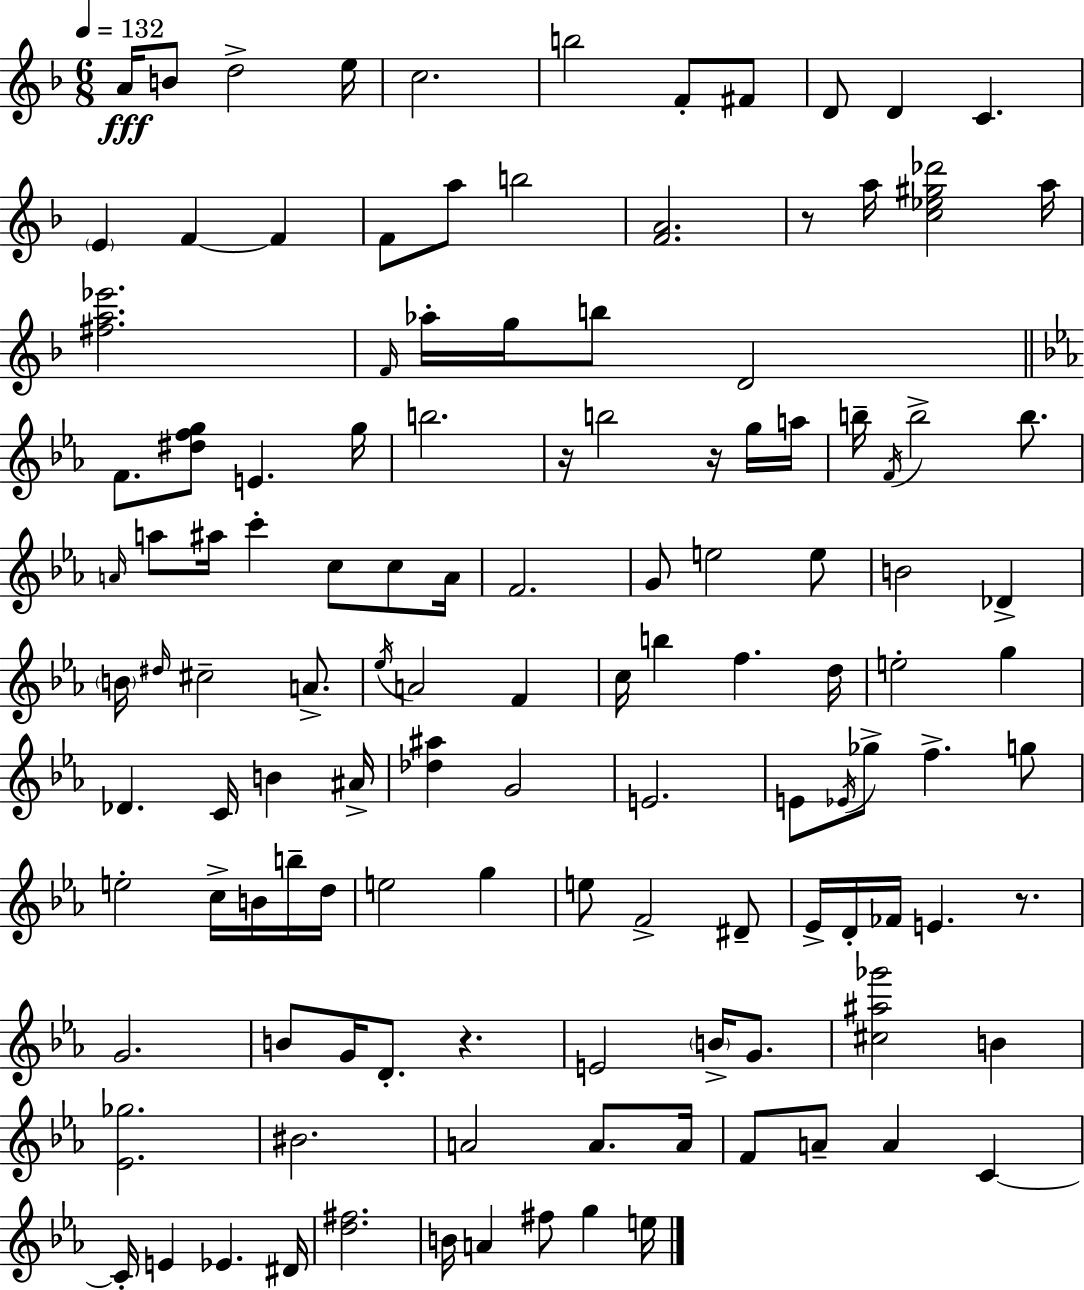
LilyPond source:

{
  \clef treble
  \numericTimeSignature
  \time 6/8
  \key f \major
  \tempo 4 = 132
  a'16\fff b'8 d''2-> e''16 | c''2. | b''2 f'8-. fis'8 | d'8 d'4 c'4. | \break \parenthesize e'4 f'4~ f'4 | f'8 a''8 b''2 | <f' a'>2. | r8 a''16 <c'' ees'' gis'' des'''>2 a''16 | \break <fis'' a'' ees'''>2. | \grace { f'16 } aes''16-. g''16 b''8 d'2 | \bar "||" \break \key ees \major f'8. <dis'' f'' g''>8 e'4. g''16 | b''2. | r16 b''2 r16 g''16 a''16 | b''16-- \acciaccatura { f'16 } b''2-> b''8. | \break \grace { a'16 } a''8 ais''16 c'''4-. c''8 c''8 a'16 | f'2. | g'8 e''2 e''8 | b'2 des'4-> | \break \parenthesize b'16 \grace { dis''16 } cis''2-- a'8.-> | \acciaccatura { ees''16 } a'2 f'4 | c''16 b''4 f''4. d''16 | e''2-. g''4 | \break des'4. c'16 b'4 ais'16-> | <des'' ais''>4 g'2 | e'2. | e'8 \acciaccatura { ees'16 } ges''8-> f''4.-> g''8 | \break e''2-. c''16-> b'16 b''16-- d''16 | e''2 g''4 | e''8 f'2-> dis'8-- | ees'16-> d'16-. fes'16 e'4. r8. | \break g'2. | b'8 g'16 d'8.-. r4. | e'2 \parenthesize b'16-> g'8. | <cis'' ais'' ges'''>2 b'4 | \break <ees' ges''>2. | bis'2. | a'2 a'8. a'16 | f'8 a'8-- a'4 c'4~ | \break c'16-. e'4 ees'4. dis'16 | <d'' fis''>2. | b'16 a'4 fis''8 g''4 e''16 | \bar "|."
}